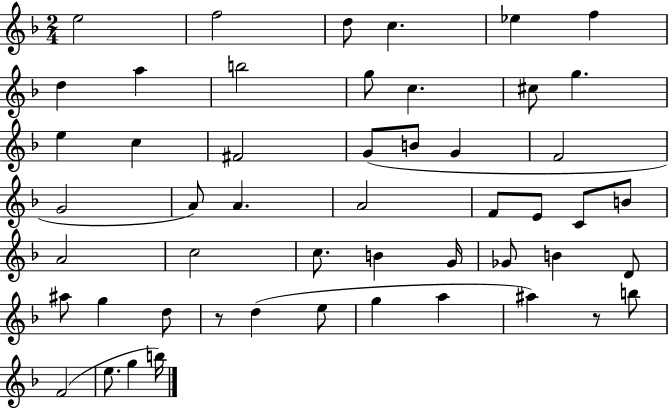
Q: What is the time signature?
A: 2/4